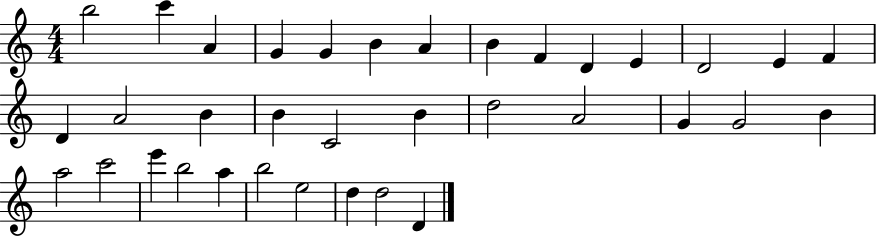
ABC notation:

X:1
T:
M:4/4
L:1/8
K:C
b4 c'2 A2 | G2 G2 B2 A2 | B2 F2 D2 E2 | D4 E2 F2 |
D2 A4 B2 | B2 C4 B2 | d4 A4 | G2 G4 B2 |
a4 c'4 | e'2 b4 a2 | b4 e4 | d2 d4 D2 |]